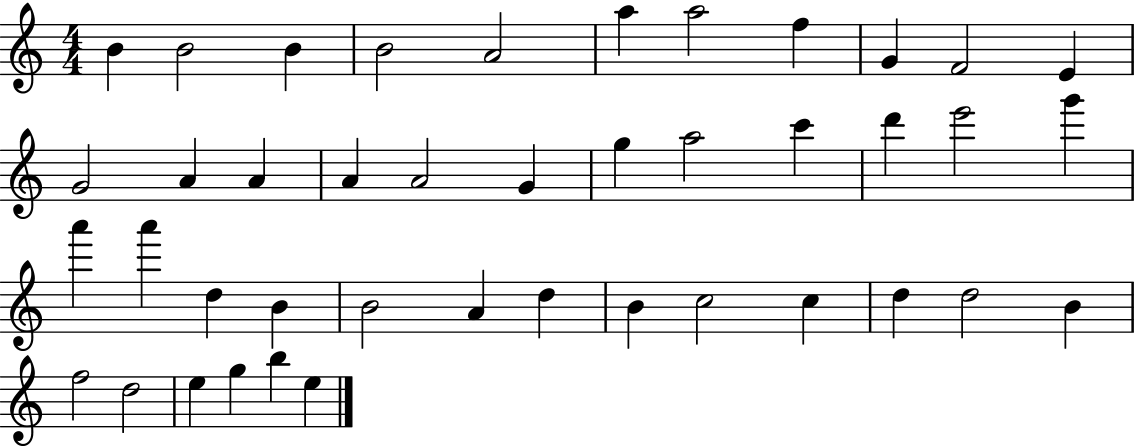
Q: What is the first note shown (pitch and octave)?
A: B4